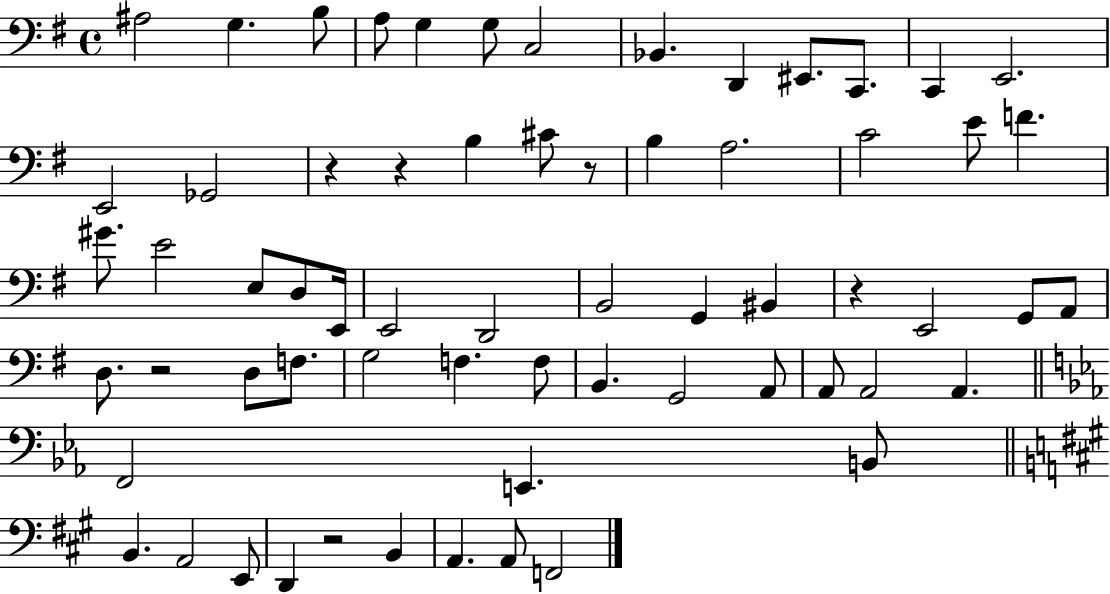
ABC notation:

X:1
T:
M:C
L:1/8
K:G clef=bass
^A,4 G,3 B, | A, G,2 G, C,4 | _B,,3 D,,2 ^E,,3/2 C,,3/2 | C,,2 E,,6 |
E,,4 _G,,4 | z2 z2 B,2 ^C z | B,2 A,6 | C4 E =F3 |
^G3/2 E4 E, D, E,,/2 | E,,4 D,,4 | B,,4 G,,2 ^B,,2 | z2 E,,4 G,, A,, |
D,3/2 z4 D, =F,3/2 | G,4 =F,3 =F, | B,,3 G,,4 A,, | A,, A,,4 A,,3 ||
K:Cm clef=bass
F,,4 =E,,3 =B,, ||
K:A clef=bass
B,,3 A,,4 E,, | D,,2 z4 B,,2 | A,,3 A,, =F,,4 |]